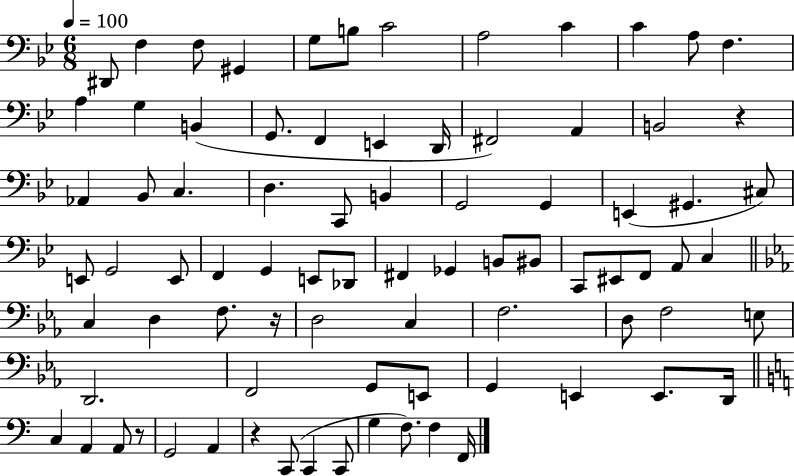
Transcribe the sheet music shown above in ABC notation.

X:1
T:
M:6/8
L:1/8
Q:1/4=100
K:Bb clef=bass
^D,, F,2 F, ^G,,2 | G, =B, C4 | A,4 C2 | C2 A, F,3 |
A,2 G,2 (=B,,2 | G,,3/2 F,,2 =E,,2 D,,/2 | ^F,,4) A,,2 | =B,,4 z2 |
_A,,2 B,, C,3 | D,3 C,, =B,,2 | G,,4 G,,2 | (=E,,2 ^G,,3 ^C,) |
=E,, G,,4 =E,, | F,,2 G,,2 =E,, _D,, | ^F,,2 _G,,2 =B,, ^B,, | C,, ^E,, F,, A,, C,2 ||
K:Cm clef=bass
C,2 D,2 F,3/2 z/2 | D,4 C,2 | F,6 | D, F,4 =E, |
D,,6 | F,,4 G,, =E,, | G,,2 =E,,2 =E,,3/2 D,,/2 ||
K:C clef=bass
C,2 A,,2 A,, z | G,,4 A,,2 | z2 (C,, C,,2 C,, | G,2 F,3/2) F,2 F,,/2 |]